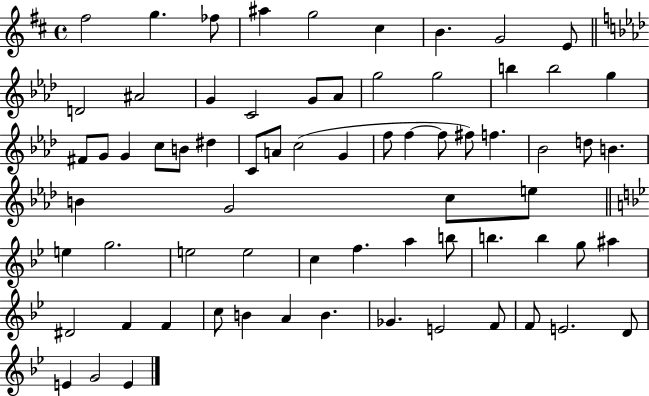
F#5/h G5/q. Fb5/e A#5/q G5/h C#5/q B4/q. G4/h E4/e D4/h A#4/h G4/q C4/h G4/e Ab4/e G5/h G5/h B5/q B5/h G5/q F#4/e G4/e G4/q C5/e B4/e D#5/q C4/e A4/e C5/h G4/q F5/e F5/q F5/e F#5/e F5/q. Bb4/h D5/e B4/q. B4/q G4/h C5/e E5/e E5/q G5/h. E5/h E5/h C5/q F5/q. A5/q B5/e B5/q. B5/q G5/e A#5/q D#4/h F4/q F4/q C5/e B4/q A4/q B4/q. Gb4/q. E4/h F4/e F4/e E4/h. D4/e E4/q G4/h E4/q